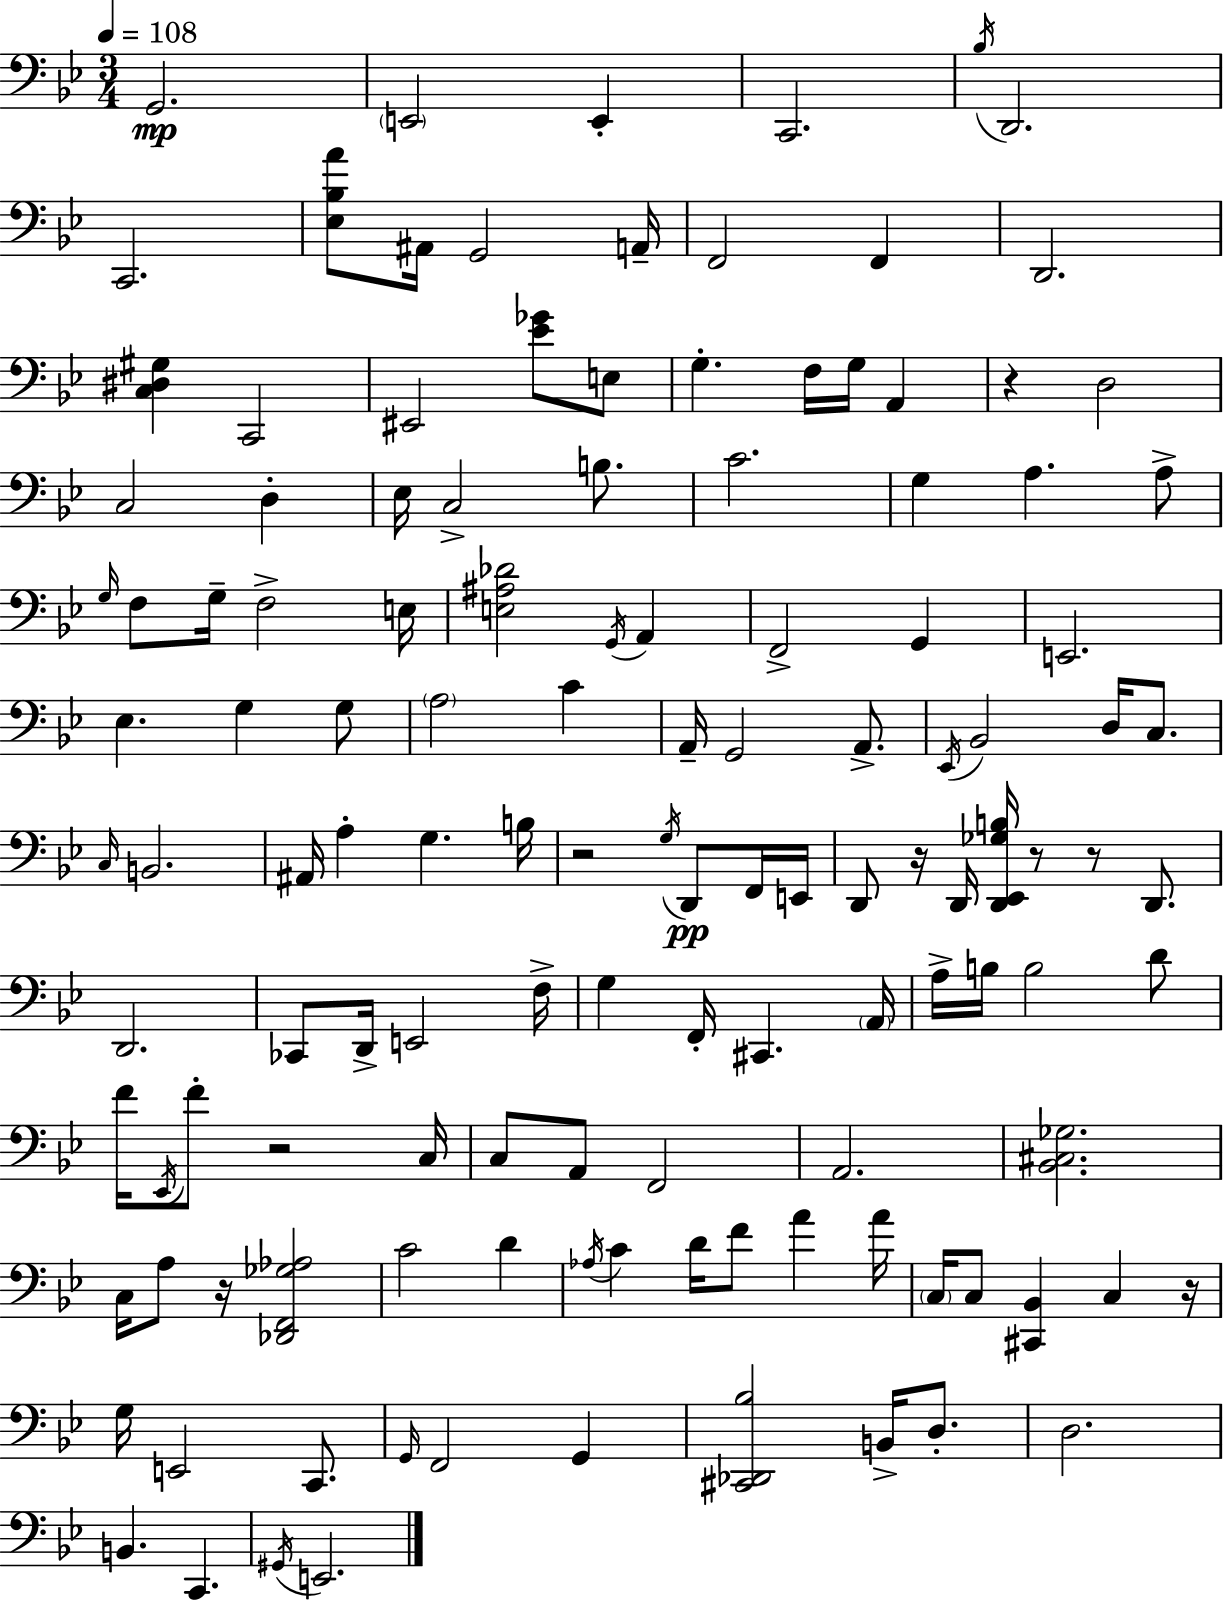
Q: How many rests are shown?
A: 8